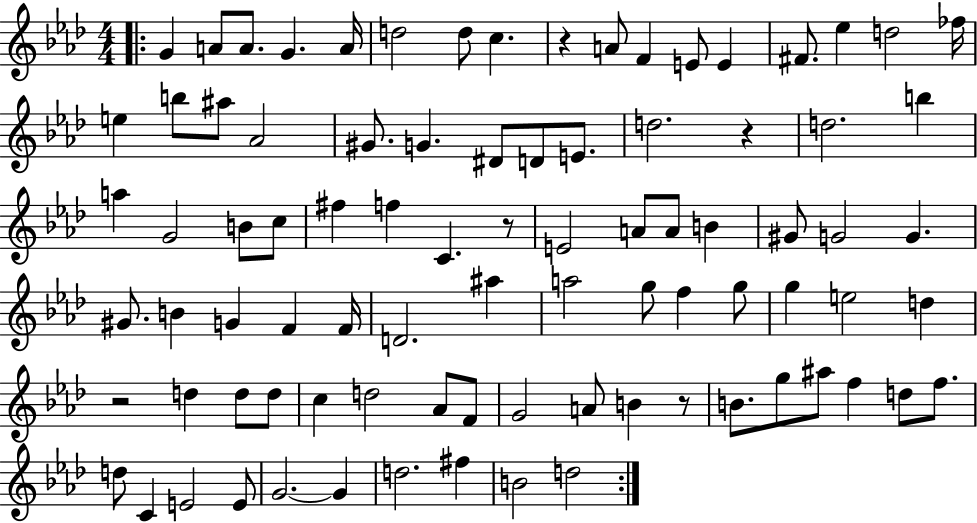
{
  \clef treble
  \numericTimeSignature
  \time 4/4
  \key aes \major
  \repeat volta 2 { \bar ".|:" g'4 a'8 a'8. g'4. a'16 | d''2 d''8 c''4. | r4 a'8 f'4 e'8 e'4 | fis'8. ees''4 d''2 fes''16 | \break e''4 b''8 ais''8 aes'2 | gis'8. g'4. dis'8 d'8 e'8. | d''2. r4 | d''2. b''4 | \break a''4 g'2 b'8 c''8 | fis''4 f''4 c'4. r8 | e'2 a'8 a'8 b'4 | gis'8 g'2 g'4. | \break gis'8. b'4 g'4 f'4 f'16 | d'2. ais''4 | a''2 g''8 f''4 g''8 | g''4 e''2 d''4 | \break r2 d''4 d''8 d''8 | c''4 d''2 aes'8 f'8 | g'2 a'8 b'4 r8 | b'8. g''8 ais''8 f''4 d''8 f''8. | \break d''8 c'4 e'2 e'8 | g'2.~ g'4 | d''2. fis''4 | b'2 d''2 | \break }
}